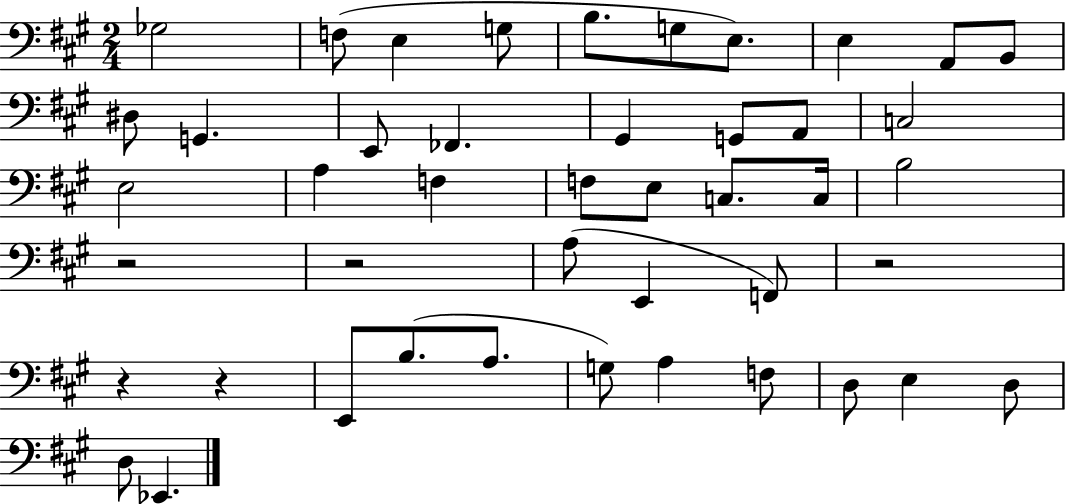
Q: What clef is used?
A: bass